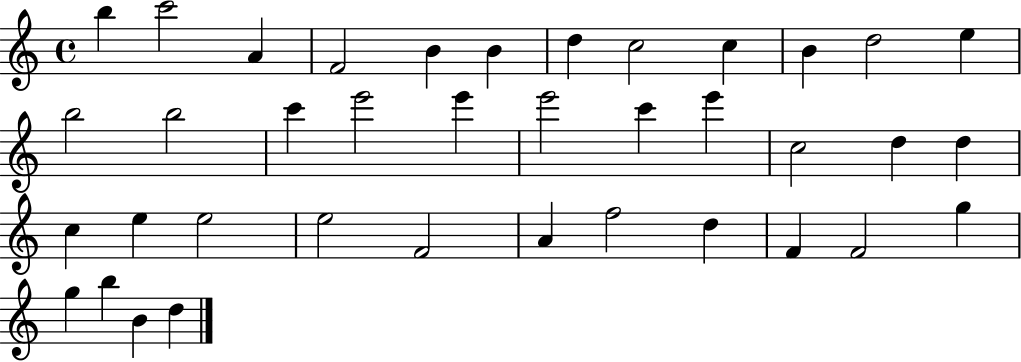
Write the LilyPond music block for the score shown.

{
  \clef treble
  \time 4/4
  \defaultTimeSignature
  \key c \major
  b''4 c'''2 a'4 | f'2 b'4 b'4 | d''4 c''2 c''4 | b'4 d''2 e''4 | \break b''2 b''2 | c'''4 e'''2 e'''4 | e'''2 c'''4 e'''4 | c''2 d''4 d''4 | \break c''4 e''4 e''2 | e''2 f'2 | a'4 f''2 d''4 | f'4 f'2 g''4 | \break g''4 b''4 b'4 d''4 | \bar "|."
}